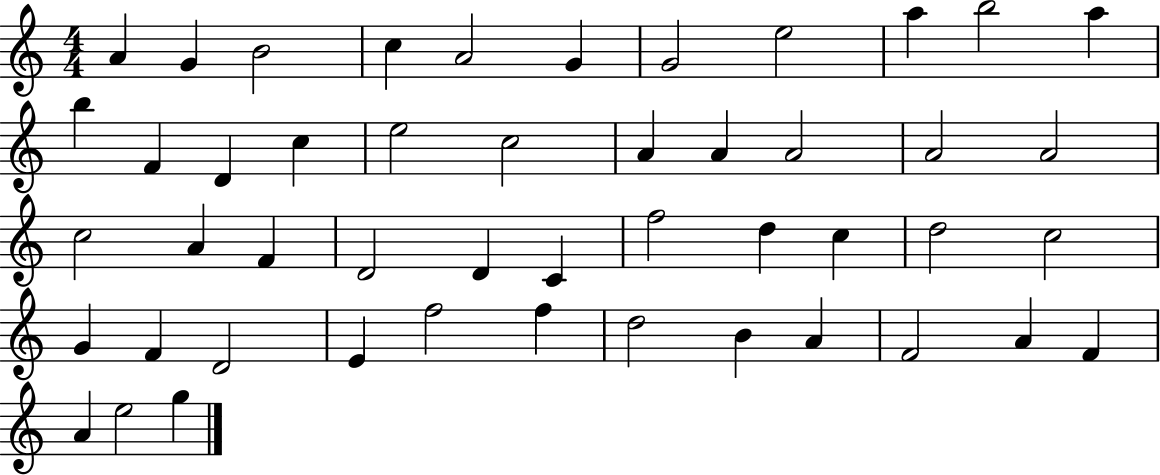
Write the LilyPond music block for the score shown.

{
  \clef treble
  \numericTimeSignature
  \time 4/4
  \key c \major
  a'4 g'4 b'2 | c''4 a'2 g'4 | g'2 e''2 | a''4 b''2 a''4 | \break b''4 f'4 d'4 c''4 | e''2 c''2 | a'4 a'4 a'2 | a'2 a'2 | \break c''2 a'4 f'4 | d'2 d'4 c'4 | f''2 d''4 c''4 | d''2 c''2 | \break g'4 f'4 d'2 | e'4 f''2 f''4 | d''2 b'4 a'4 | f'2 a'4 f'4 | \break a'4 e''2 g''4 | \bar "|."
}